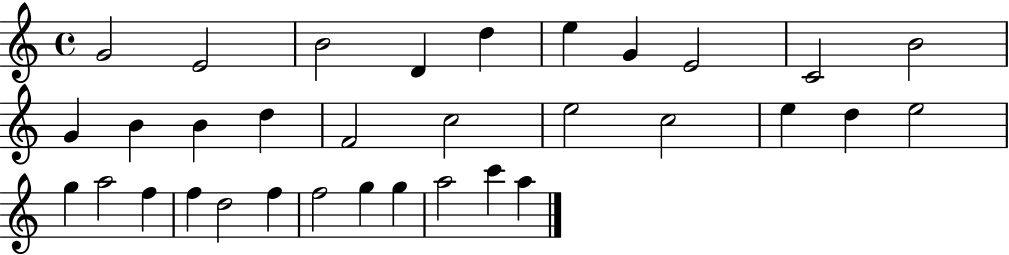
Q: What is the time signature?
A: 4/4